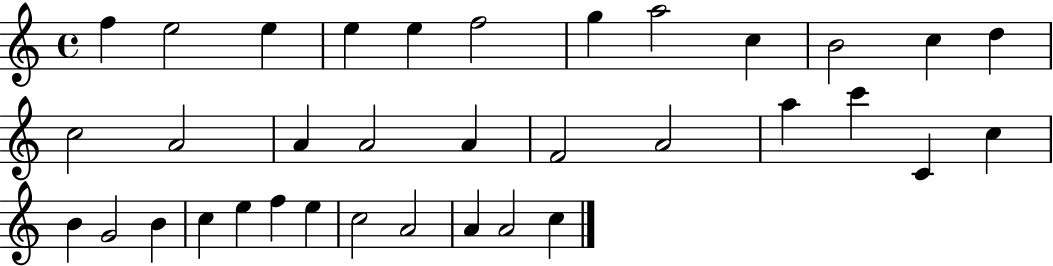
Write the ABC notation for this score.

X:1
T:
M:C
L:1/8
K:C
f2 e4 e2 | e2 e2 f4 | g2 a4 c2 | B4 c2 d2 |
c4 A4 | A2 A4 A2 | F4 A4 | a2 c'2 C2 c2 |
B2 G4 B2 | c2 e2 f2 e2 | c4 A4 | A2 A4 c2 |]